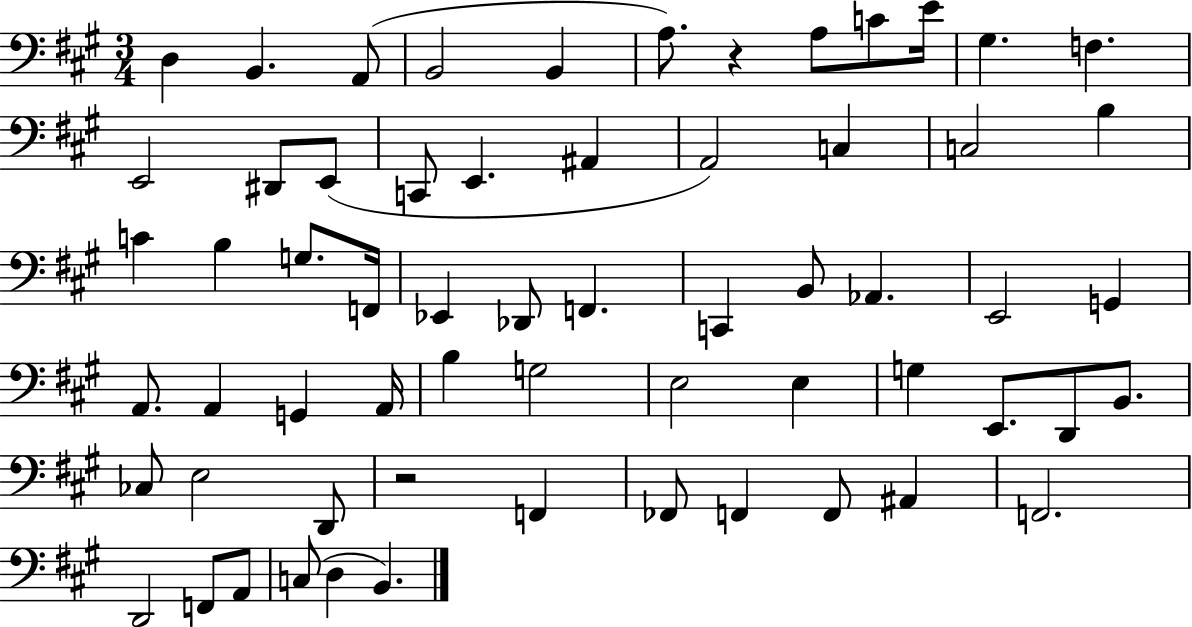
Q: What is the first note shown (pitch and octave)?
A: D3